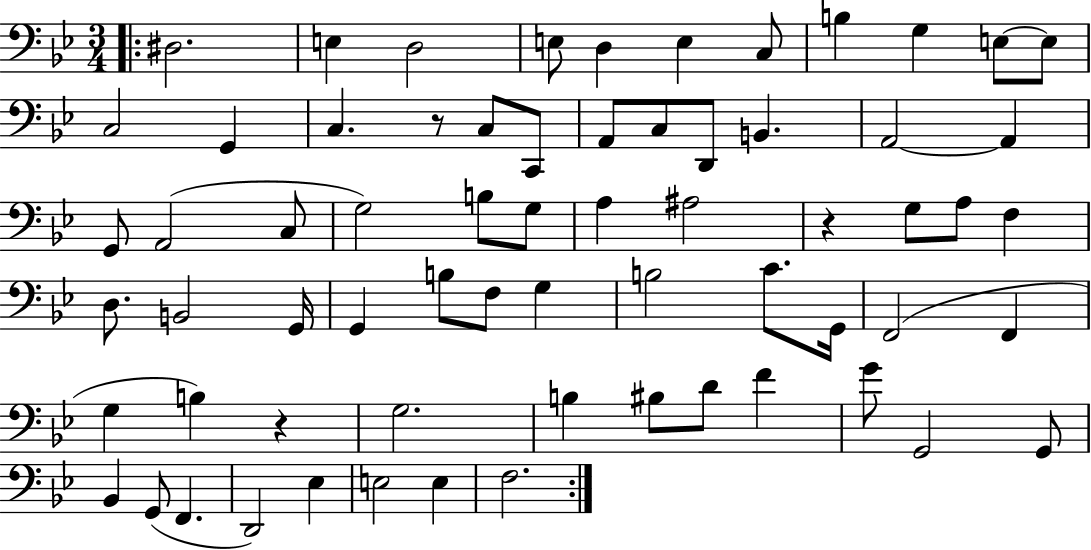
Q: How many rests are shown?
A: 3